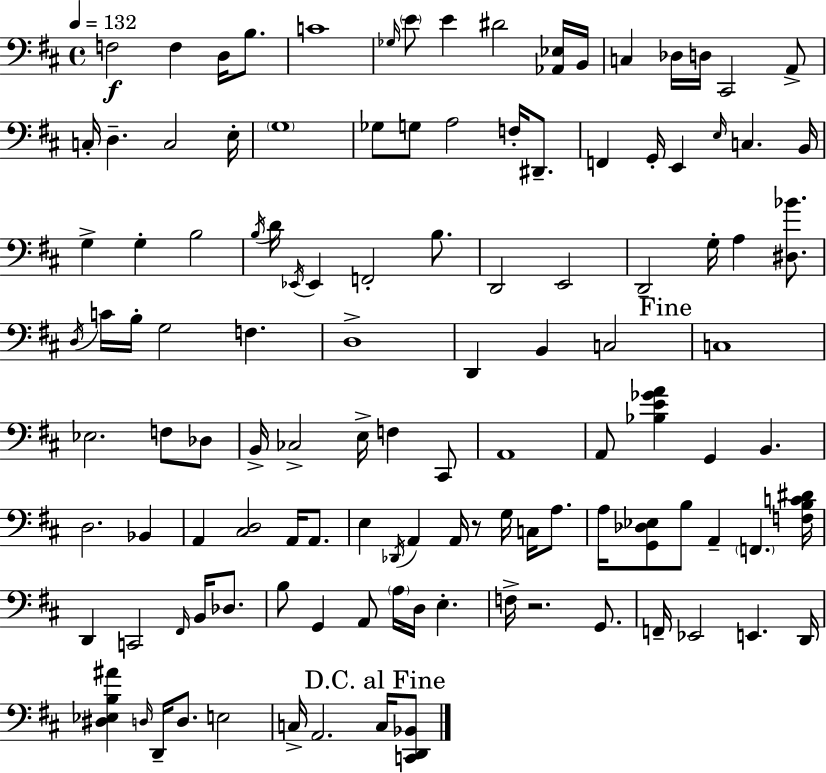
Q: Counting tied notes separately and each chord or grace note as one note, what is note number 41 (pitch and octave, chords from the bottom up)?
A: B3